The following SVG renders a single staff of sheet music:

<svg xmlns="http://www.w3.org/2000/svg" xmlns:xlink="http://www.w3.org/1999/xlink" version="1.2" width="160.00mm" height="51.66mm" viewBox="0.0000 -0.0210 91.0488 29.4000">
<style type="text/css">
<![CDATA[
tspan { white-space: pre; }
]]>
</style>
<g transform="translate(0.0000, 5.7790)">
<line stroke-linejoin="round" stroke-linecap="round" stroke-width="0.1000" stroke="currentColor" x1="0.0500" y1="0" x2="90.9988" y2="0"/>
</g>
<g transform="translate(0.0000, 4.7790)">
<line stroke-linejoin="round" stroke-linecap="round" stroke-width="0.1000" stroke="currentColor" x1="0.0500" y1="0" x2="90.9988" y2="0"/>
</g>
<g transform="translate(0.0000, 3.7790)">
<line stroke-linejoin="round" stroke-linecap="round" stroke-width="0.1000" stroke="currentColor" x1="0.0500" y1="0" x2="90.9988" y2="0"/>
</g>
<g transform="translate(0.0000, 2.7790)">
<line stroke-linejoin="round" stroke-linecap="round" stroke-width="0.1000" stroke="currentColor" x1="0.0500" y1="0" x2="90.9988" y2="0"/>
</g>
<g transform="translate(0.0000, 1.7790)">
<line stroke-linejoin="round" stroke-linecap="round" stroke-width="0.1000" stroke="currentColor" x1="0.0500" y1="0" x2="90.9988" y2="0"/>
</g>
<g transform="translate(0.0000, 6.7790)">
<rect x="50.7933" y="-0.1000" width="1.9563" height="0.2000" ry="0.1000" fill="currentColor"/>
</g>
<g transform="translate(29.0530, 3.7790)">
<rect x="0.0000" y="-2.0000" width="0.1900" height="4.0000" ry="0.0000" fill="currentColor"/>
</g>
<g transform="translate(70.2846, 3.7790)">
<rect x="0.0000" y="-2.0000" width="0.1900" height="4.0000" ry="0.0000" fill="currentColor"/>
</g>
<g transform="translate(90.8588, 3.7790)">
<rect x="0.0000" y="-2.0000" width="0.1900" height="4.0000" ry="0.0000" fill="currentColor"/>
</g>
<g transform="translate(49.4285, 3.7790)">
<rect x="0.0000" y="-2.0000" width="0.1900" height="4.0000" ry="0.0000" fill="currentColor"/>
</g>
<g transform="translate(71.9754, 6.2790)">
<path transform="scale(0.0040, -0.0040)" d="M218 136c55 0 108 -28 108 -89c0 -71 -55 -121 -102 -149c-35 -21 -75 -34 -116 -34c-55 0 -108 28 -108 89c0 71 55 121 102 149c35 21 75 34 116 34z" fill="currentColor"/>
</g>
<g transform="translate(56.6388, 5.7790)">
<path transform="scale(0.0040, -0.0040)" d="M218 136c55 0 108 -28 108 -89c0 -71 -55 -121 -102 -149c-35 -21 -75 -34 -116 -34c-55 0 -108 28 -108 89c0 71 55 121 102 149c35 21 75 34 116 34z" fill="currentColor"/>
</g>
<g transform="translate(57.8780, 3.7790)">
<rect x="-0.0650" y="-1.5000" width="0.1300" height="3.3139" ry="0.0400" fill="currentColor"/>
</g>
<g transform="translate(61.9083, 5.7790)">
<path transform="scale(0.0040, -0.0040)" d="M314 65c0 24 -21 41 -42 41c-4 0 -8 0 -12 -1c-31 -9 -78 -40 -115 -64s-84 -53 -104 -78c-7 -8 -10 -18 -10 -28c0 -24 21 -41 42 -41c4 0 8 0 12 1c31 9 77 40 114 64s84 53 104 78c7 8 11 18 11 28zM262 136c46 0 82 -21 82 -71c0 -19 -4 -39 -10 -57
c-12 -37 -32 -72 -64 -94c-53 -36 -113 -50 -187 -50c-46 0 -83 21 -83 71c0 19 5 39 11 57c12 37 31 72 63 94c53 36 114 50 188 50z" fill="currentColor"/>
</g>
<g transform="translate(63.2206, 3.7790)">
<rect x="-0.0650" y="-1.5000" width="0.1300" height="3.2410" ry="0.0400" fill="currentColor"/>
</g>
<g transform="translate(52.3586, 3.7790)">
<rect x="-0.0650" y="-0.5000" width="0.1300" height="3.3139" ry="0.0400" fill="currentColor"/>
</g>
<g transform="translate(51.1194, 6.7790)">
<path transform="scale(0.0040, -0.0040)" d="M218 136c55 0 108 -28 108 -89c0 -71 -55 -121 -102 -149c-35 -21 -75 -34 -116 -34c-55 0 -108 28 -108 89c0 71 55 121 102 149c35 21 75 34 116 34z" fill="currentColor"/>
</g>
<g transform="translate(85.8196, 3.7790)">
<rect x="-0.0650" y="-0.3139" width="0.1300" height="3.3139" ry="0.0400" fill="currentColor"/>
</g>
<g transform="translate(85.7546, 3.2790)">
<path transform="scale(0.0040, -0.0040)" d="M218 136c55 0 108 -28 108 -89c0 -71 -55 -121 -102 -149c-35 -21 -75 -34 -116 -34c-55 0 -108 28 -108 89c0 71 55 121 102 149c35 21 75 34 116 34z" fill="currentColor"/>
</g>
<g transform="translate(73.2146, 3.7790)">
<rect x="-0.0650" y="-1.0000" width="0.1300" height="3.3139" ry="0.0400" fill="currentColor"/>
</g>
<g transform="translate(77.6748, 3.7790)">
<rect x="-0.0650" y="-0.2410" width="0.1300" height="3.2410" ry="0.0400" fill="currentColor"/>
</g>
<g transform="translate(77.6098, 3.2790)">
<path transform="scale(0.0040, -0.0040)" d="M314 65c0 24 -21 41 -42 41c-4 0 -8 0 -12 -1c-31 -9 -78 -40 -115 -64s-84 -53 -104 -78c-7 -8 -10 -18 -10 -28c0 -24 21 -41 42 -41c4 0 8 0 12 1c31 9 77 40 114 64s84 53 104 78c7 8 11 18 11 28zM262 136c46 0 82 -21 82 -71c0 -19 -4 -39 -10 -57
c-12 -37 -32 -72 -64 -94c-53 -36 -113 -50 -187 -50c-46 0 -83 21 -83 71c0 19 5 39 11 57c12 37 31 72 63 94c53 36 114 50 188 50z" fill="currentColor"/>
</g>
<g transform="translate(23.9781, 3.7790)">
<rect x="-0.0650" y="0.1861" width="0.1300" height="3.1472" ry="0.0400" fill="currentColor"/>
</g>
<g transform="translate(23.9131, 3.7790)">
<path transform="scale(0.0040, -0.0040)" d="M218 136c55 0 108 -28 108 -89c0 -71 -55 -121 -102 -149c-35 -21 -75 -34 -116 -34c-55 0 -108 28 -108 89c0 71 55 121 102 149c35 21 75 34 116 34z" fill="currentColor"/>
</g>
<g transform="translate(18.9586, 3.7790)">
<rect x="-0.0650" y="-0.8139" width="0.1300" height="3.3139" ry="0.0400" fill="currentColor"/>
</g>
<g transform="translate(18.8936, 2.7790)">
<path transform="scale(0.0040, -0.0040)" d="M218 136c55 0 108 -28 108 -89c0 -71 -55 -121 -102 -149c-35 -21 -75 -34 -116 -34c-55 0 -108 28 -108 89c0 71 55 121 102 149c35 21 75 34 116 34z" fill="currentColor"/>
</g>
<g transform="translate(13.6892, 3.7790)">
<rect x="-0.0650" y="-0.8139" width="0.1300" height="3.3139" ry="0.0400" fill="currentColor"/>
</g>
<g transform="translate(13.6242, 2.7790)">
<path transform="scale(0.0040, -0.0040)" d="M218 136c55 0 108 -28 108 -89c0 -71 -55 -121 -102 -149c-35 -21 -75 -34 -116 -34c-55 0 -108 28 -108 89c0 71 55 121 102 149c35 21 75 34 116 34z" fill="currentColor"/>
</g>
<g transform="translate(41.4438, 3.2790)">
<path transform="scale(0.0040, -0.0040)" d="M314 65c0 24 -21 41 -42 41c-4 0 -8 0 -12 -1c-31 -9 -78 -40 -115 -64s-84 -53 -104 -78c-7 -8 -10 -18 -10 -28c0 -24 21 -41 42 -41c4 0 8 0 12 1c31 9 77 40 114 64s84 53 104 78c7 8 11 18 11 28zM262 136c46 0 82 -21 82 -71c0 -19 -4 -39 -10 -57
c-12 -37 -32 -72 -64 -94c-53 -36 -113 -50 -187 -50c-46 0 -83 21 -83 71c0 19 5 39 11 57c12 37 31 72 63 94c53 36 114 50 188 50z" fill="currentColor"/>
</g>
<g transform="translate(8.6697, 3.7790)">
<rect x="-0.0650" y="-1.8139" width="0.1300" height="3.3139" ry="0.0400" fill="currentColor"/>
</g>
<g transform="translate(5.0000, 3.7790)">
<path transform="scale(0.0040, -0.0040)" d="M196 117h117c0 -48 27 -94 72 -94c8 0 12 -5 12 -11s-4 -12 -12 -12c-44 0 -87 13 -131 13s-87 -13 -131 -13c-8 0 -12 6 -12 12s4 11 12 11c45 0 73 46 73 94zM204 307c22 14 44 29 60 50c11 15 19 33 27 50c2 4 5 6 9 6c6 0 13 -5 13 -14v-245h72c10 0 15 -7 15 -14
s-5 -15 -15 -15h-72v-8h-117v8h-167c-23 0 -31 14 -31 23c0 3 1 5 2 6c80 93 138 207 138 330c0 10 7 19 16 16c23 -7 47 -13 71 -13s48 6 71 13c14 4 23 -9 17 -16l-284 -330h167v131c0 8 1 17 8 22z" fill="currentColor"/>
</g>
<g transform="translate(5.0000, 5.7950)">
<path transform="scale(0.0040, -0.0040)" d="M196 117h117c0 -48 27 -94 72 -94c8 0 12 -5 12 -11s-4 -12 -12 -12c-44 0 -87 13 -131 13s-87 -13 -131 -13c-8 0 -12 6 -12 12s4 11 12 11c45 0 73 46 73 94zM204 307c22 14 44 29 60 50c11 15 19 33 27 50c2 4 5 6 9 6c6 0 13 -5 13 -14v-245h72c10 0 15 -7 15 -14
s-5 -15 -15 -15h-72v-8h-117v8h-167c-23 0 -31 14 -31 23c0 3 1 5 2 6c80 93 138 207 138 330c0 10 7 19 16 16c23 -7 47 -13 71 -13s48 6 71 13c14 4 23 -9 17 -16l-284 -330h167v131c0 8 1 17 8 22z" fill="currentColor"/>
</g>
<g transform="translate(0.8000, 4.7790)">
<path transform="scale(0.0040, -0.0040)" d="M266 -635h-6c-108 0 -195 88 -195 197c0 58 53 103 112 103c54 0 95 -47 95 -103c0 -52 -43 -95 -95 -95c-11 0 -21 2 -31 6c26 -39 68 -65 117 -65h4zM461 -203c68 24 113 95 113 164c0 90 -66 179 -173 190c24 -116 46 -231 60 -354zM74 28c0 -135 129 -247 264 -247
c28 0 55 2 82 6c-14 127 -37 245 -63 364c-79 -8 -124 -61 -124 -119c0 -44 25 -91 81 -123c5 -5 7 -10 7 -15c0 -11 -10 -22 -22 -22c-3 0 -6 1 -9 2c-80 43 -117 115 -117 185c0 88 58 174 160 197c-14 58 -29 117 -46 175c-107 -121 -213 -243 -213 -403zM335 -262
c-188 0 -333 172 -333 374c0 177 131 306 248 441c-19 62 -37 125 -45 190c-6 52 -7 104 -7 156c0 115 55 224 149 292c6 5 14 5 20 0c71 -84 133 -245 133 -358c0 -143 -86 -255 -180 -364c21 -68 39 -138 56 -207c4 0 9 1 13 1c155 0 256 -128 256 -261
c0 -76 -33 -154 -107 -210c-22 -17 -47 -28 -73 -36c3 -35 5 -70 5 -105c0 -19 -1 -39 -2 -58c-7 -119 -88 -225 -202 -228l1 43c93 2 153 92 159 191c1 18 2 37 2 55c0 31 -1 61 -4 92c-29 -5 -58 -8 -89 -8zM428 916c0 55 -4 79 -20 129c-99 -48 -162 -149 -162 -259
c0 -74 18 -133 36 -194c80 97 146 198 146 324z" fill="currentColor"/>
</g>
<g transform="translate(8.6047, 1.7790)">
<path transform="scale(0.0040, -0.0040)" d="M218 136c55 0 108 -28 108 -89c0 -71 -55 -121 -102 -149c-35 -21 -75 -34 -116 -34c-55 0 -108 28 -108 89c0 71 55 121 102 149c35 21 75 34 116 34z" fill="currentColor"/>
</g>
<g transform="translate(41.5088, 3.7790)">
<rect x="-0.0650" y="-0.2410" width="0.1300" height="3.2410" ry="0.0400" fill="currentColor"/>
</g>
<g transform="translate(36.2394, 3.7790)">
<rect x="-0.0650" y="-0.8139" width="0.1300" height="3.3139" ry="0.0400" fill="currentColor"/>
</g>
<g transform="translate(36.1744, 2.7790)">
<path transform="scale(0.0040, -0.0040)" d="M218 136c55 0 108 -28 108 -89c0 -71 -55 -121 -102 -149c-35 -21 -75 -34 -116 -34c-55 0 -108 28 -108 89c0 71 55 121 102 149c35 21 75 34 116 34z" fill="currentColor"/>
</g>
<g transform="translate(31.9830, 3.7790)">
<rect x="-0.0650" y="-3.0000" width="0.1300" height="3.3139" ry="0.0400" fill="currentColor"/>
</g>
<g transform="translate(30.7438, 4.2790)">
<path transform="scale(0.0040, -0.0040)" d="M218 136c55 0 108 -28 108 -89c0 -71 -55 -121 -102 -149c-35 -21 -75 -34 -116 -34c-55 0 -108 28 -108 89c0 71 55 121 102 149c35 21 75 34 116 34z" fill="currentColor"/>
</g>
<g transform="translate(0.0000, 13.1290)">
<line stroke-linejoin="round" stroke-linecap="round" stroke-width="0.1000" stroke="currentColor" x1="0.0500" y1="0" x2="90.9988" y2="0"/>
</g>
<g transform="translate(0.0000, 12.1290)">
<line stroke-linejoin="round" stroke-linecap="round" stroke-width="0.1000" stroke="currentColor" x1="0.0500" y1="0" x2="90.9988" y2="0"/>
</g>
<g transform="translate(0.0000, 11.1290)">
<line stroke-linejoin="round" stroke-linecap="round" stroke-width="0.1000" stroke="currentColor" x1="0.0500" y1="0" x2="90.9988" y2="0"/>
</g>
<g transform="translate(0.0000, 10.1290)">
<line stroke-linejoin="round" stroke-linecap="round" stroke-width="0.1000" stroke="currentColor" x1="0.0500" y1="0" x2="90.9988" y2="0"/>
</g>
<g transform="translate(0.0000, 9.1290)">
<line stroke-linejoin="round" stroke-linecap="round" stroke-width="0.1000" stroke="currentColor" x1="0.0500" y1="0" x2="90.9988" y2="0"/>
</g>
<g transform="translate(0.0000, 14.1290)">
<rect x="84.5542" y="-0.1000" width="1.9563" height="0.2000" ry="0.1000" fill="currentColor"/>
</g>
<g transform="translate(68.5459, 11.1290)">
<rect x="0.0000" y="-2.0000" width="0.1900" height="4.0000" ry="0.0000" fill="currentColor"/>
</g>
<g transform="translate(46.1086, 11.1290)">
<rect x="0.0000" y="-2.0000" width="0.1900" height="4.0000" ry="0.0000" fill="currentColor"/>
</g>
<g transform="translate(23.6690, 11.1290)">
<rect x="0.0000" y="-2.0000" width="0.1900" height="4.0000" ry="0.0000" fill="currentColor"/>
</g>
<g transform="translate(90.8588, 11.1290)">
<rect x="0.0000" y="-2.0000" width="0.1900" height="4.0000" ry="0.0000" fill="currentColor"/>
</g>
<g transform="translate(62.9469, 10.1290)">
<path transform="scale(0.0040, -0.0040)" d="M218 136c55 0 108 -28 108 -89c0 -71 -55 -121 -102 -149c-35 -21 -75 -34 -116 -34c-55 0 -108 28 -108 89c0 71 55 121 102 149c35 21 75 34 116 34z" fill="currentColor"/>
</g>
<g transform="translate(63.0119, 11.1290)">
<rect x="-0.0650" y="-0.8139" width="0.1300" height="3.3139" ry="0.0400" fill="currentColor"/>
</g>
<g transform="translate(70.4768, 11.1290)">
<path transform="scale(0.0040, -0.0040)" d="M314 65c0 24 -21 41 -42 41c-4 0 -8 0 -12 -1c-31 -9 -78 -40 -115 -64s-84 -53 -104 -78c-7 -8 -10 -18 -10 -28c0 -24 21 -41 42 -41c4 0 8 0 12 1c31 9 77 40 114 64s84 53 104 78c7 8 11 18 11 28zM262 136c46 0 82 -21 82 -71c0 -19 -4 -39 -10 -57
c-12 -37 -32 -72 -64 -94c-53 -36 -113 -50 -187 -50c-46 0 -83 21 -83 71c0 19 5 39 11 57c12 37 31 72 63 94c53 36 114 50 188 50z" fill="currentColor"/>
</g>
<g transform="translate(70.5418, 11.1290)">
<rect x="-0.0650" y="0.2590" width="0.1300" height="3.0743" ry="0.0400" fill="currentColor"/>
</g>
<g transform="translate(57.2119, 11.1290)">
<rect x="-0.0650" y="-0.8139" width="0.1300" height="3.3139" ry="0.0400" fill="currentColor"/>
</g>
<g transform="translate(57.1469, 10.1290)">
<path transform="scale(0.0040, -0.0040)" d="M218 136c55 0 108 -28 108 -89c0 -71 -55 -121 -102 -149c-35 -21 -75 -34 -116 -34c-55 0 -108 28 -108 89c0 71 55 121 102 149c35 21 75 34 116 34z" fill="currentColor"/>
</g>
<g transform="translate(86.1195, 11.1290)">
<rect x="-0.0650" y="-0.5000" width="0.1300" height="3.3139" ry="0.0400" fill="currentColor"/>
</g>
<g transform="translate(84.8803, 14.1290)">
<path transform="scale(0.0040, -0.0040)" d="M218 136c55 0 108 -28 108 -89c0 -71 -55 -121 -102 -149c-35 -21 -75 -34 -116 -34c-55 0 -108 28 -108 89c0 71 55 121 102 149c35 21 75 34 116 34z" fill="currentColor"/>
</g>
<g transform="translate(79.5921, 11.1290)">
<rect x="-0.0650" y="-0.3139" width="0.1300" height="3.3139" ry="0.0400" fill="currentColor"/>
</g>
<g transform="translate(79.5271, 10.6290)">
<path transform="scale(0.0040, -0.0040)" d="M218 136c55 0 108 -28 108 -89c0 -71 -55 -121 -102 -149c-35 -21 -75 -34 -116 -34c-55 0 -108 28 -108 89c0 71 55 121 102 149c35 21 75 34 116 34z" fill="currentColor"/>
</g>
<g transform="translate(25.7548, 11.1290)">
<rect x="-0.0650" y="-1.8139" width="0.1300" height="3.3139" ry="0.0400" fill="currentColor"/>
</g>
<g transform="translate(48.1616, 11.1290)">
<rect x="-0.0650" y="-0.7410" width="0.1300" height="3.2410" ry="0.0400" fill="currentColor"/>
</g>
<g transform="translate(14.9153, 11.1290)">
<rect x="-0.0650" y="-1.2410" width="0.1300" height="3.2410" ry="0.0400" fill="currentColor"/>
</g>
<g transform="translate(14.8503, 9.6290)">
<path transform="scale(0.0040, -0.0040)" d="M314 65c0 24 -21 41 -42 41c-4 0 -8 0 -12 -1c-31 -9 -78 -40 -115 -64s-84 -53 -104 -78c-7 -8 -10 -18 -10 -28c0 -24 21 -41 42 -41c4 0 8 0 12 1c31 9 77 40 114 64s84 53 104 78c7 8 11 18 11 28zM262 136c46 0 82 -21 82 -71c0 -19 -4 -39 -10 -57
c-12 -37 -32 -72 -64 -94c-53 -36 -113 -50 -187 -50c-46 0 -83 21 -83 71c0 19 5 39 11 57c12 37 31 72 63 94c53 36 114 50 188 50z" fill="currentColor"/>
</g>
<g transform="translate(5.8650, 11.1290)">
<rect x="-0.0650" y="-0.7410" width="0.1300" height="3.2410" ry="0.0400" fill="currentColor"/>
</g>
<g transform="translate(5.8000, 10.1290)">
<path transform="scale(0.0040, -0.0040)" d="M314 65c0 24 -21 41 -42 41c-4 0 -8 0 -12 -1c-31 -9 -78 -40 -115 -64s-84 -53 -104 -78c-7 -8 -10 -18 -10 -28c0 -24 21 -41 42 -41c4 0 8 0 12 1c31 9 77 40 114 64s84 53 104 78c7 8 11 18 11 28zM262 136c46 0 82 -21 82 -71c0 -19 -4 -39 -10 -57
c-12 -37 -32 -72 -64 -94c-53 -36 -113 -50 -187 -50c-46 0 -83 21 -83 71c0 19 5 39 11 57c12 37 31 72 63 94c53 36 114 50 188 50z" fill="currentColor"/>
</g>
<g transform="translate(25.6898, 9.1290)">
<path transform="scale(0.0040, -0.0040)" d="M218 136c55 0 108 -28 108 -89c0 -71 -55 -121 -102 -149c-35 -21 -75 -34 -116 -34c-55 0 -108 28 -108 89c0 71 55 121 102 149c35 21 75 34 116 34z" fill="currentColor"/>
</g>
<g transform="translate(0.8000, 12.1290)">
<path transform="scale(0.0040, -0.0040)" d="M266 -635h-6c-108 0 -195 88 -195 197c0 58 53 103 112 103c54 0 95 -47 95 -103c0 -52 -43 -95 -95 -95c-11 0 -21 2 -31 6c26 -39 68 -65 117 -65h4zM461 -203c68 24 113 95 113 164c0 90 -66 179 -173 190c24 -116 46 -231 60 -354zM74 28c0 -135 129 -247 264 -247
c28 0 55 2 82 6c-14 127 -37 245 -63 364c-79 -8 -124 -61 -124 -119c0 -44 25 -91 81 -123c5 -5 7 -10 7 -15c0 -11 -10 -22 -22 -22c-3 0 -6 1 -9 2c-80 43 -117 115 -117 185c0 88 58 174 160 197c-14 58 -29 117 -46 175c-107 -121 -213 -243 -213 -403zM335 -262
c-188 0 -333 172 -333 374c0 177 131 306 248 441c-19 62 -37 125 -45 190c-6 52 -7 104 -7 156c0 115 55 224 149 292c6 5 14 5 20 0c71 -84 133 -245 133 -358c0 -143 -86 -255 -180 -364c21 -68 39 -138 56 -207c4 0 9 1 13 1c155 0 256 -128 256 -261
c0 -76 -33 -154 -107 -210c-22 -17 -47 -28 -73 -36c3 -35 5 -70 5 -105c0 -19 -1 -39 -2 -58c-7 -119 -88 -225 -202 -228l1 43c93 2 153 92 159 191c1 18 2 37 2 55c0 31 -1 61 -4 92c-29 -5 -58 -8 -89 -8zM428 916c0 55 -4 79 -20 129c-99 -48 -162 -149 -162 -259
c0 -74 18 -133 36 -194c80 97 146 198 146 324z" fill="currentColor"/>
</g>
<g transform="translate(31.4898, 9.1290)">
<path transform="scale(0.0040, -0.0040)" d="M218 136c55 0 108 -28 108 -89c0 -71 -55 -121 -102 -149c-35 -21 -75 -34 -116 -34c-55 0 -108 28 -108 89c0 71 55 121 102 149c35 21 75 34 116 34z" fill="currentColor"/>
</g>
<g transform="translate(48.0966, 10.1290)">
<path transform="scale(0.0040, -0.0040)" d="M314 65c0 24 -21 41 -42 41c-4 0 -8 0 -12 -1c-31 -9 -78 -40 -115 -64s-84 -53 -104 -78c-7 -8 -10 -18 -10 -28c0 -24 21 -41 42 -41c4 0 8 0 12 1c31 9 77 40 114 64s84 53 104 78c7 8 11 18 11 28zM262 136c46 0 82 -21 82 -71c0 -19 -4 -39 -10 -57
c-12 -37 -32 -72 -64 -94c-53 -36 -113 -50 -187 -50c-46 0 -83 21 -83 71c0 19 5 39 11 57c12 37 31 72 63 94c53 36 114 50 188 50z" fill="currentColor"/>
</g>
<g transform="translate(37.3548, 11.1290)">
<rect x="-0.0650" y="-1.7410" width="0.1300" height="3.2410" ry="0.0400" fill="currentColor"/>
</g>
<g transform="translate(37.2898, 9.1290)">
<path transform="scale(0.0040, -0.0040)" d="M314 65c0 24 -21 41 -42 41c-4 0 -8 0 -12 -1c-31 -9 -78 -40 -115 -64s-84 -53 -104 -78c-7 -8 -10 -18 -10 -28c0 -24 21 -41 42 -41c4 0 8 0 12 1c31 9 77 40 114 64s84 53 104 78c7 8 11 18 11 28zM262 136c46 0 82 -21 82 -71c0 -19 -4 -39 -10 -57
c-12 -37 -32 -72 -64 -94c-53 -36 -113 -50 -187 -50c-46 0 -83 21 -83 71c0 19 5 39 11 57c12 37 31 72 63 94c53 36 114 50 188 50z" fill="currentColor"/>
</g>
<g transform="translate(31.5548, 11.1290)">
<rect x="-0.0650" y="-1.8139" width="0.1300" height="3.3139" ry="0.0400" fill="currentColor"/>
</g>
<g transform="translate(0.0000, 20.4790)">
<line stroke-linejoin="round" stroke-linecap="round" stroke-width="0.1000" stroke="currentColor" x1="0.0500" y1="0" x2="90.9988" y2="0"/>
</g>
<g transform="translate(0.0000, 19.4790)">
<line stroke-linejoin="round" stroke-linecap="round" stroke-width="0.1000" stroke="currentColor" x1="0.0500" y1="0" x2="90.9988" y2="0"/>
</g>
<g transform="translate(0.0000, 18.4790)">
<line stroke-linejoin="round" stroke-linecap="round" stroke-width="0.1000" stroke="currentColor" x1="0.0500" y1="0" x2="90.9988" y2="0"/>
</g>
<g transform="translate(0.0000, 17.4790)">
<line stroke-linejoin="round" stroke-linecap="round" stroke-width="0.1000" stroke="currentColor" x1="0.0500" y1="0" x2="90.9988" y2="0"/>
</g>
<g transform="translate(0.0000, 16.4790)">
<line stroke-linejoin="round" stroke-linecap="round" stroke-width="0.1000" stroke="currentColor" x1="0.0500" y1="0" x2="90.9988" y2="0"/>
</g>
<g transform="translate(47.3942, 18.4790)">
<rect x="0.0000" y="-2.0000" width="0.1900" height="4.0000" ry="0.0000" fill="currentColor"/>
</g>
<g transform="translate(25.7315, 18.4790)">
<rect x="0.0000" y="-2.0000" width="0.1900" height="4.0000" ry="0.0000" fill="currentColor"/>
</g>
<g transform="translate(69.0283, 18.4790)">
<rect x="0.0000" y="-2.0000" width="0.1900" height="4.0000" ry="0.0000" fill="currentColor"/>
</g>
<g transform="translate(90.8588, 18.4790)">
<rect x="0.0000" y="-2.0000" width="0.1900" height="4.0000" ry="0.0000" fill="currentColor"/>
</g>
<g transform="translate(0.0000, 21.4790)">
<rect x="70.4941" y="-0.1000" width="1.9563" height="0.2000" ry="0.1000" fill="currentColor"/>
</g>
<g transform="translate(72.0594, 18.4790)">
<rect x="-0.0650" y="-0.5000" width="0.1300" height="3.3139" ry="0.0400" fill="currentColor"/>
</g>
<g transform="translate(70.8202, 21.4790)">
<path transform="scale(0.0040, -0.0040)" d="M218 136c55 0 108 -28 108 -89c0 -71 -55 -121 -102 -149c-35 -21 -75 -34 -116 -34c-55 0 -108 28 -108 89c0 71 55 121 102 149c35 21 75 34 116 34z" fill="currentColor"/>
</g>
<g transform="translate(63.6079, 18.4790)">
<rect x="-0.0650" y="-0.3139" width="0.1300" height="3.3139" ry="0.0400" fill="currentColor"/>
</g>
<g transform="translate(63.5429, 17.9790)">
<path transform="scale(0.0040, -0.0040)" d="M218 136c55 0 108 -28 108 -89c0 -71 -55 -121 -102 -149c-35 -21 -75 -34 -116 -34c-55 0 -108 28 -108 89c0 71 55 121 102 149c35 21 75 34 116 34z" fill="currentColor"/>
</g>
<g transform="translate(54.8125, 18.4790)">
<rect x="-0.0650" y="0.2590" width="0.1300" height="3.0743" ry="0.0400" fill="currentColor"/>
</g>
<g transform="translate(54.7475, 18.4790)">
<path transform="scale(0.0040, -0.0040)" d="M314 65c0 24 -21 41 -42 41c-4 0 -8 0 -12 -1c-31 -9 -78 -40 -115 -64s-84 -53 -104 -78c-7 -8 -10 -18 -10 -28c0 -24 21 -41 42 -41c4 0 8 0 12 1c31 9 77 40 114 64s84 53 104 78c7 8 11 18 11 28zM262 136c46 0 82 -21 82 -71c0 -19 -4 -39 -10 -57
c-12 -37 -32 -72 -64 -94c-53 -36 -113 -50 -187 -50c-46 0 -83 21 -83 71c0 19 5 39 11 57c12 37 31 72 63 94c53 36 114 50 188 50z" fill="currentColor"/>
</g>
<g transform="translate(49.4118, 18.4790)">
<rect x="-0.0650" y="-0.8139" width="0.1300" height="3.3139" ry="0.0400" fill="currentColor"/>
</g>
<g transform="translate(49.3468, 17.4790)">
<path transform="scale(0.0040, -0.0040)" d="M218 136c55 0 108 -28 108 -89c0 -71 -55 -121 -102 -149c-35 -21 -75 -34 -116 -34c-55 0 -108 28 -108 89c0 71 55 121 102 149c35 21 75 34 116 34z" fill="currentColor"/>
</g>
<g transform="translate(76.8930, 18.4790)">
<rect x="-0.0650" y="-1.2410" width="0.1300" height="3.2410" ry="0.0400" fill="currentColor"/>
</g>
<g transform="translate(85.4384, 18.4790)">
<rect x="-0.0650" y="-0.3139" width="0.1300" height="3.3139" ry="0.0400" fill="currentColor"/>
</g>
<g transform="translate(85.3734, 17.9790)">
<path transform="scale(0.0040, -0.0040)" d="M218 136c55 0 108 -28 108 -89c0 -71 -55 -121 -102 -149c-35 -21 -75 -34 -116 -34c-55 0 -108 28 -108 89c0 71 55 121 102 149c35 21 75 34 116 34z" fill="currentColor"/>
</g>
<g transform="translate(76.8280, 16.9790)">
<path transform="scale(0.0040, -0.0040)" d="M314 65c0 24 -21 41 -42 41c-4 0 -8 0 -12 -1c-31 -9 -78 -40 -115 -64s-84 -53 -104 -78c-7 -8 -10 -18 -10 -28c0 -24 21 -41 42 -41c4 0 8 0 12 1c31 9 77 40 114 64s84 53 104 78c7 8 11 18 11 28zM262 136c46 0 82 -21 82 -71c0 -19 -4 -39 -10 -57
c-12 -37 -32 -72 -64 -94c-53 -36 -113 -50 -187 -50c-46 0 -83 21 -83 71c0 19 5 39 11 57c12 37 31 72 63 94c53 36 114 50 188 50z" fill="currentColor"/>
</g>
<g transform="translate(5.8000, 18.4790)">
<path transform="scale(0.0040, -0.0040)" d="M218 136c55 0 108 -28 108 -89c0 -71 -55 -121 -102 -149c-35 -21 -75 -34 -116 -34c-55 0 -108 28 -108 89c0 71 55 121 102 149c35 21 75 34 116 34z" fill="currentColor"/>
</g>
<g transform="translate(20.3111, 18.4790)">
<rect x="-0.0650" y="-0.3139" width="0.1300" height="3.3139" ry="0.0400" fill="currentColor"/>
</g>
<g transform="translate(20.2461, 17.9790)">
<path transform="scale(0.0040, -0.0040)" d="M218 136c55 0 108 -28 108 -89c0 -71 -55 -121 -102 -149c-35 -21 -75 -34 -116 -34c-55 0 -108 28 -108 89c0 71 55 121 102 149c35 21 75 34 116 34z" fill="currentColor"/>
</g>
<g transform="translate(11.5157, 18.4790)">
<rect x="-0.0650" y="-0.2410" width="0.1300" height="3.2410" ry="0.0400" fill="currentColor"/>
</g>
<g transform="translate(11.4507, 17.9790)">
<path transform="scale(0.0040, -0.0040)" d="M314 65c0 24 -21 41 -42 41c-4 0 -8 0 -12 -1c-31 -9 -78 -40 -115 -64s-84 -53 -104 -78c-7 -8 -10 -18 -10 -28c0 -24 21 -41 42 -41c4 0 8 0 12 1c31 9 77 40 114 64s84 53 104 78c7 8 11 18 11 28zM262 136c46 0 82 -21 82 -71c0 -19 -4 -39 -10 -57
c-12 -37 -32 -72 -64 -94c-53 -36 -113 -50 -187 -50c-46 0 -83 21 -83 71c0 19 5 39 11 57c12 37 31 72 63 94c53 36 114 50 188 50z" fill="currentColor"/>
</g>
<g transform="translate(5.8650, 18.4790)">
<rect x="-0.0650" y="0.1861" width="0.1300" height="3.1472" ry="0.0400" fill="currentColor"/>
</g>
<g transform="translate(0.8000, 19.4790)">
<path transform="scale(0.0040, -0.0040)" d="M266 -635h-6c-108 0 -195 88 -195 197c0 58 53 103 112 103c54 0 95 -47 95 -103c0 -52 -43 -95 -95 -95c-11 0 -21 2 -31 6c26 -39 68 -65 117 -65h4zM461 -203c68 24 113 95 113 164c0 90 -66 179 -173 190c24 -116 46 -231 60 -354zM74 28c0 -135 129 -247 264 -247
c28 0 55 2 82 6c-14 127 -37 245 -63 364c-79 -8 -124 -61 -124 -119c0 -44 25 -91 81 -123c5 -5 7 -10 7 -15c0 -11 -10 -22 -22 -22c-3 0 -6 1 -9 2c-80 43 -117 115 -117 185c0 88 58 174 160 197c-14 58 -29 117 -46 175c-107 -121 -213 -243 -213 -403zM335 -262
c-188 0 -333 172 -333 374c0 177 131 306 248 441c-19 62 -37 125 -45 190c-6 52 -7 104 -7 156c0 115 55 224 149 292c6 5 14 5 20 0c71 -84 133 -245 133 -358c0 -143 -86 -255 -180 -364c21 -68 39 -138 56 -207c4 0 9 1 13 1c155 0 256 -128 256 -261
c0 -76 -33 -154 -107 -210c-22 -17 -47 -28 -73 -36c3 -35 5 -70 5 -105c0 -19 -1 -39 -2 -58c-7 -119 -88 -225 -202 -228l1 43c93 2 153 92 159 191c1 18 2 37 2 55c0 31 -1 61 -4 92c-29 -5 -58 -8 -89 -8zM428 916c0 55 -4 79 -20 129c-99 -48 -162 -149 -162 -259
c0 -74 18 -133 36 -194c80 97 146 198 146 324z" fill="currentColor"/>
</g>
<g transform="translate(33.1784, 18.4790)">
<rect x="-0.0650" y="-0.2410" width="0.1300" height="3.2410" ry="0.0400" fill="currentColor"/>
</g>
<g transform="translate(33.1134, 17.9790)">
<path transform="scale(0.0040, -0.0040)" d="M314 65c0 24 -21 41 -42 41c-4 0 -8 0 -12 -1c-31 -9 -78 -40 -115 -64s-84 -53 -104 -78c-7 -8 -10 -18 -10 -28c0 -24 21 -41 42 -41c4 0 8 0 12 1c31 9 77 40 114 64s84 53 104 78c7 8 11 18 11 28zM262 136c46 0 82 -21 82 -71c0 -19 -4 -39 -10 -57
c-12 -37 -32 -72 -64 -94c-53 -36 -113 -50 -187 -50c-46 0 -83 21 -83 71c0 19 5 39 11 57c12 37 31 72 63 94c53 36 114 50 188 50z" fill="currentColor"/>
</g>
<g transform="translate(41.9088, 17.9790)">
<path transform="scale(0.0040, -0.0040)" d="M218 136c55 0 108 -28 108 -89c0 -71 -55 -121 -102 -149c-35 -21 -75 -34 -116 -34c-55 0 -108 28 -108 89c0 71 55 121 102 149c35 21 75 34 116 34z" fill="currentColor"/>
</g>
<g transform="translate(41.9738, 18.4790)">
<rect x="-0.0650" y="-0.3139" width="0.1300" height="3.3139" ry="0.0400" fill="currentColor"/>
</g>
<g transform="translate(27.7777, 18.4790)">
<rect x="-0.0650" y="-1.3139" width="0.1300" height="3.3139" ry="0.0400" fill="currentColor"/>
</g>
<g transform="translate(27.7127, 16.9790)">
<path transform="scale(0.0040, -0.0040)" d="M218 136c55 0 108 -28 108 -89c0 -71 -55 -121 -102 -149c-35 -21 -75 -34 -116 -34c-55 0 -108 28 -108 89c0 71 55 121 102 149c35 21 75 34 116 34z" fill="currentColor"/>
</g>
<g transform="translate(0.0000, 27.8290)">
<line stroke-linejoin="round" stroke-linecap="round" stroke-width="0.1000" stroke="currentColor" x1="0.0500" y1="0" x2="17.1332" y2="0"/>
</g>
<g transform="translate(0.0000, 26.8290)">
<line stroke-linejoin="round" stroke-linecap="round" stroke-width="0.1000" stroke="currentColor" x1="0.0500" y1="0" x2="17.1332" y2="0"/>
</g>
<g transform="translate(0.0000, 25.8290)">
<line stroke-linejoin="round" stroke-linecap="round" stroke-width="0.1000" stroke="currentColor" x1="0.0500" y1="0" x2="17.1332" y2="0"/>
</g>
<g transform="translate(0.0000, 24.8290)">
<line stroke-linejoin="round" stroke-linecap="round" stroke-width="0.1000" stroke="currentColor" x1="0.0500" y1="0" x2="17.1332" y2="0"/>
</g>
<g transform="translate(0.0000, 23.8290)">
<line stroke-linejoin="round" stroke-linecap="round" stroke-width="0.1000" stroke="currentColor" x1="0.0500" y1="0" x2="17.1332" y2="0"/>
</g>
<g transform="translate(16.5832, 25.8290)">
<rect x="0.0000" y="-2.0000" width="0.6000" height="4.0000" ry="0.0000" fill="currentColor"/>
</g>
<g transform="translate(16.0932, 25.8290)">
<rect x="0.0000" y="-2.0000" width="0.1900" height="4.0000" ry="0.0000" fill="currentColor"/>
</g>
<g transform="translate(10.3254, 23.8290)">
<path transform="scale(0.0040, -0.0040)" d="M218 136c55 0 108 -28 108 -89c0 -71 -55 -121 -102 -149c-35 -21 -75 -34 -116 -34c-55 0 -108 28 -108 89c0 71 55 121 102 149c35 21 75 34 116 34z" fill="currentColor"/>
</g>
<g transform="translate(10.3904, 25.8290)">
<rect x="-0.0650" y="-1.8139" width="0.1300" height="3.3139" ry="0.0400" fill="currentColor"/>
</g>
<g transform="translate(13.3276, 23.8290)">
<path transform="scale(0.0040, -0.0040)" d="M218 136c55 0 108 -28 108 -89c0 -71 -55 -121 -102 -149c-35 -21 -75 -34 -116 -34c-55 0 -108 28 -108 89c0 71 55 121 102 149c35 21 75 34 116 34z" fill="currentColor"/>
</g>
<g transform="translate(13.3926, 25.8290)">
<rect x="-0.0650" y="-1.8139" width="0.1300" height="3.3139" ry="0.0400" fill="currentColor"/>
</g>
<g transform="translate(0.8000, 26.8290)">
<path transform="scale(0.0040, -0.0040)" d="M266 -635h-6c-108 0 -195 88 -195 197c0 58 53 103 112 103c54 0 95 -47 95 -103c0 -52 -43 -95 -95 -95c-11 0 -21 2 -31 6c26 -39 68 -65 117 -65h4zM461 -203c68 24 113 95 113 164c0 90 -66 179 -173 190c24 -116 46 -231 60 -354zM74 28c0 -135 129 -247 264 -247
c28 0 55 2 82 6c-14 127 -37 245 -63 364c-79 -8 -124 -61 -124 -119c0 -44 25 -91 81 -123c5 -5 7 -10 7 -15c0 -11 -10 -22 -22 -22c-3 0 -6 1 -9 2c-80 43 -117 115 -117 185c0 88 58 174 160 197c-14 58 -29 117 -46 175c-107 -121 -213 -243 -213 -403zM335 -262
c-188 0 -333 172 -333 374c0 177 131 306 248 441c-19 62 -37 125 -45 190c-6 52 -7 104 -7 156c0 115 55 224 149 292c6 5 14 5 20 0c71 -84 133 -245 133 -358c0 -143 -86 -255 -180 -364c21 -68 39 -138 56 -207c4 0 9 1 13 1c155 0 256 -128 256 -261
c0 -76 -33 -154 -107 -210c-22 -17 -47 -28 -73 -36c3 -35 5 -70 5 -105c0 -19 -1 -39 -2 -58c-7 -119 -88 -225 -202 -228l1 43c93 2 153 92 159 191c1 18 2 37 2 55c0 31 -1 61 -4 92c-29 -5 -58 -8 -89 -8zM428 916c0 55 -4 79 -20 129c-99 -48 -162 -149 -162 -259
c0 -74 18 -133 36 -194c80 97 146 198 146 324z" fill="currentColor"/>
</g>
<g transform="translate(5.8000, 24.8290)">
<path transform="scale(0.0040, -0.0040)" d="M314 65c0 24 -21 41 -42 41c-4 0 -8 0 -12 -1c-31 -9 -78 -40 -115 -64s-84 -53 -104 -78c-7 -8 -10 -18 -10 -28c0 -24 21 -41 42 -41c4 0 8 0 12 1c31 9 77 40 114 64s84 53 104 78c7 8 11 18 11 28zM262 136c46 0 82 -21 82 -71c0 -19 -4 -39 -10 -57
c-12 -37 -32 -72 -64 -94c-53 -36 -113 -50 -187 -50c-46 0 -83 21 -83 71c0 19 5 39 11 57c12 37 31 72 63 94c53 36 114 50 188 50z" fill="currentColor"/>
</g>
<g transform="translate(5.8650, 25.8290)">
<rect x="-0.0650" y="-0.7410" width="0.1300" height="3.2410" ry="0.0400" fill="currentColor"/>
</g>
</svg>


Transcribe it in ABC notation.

X:1
T:
M:4/4
L:1/8
K:C
f2 d2 d2 B2 | A2 d2 c4 | C2 E2 E4 | D2 c4 c2 |
d4 e4 | f2 f2 f4 | d4 d2 d2 | B4 c2 C2 |
B2 c4 c2 | e2 c4 c2 | d2 B4 c2 | C2 e4 c2 |
d4 f2 f2 |]